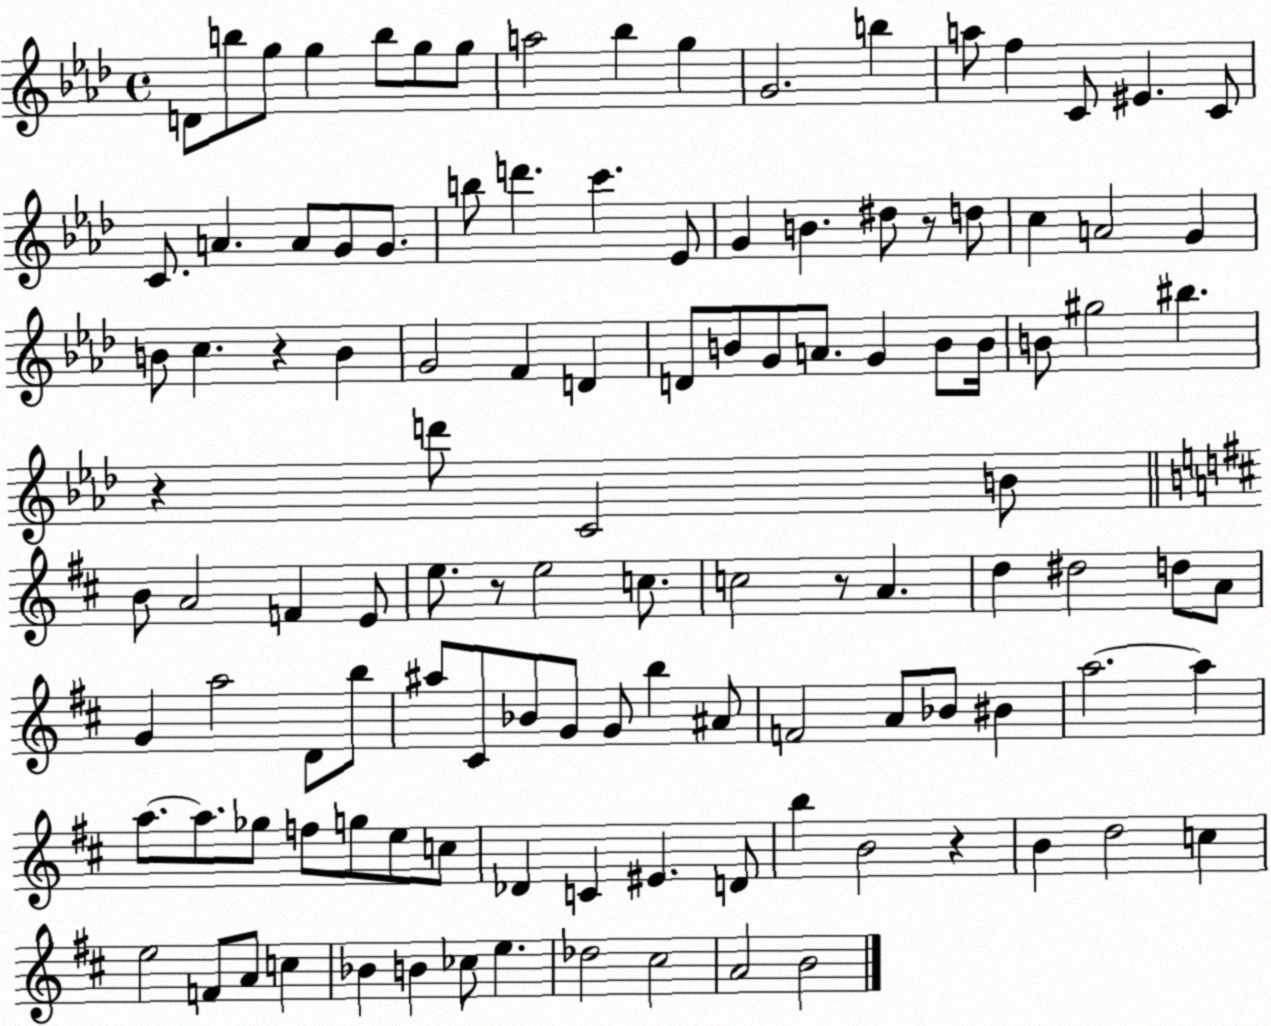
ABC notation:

X:1
T:
M:C
L:1/8
K:Ab
=D =b g g2 =b g g | =a4 b2 g2 | G6 =b2 | =a f2 C ^E3 C |
C3/2 =A3 =A G G3/2 | =b =d'3 c'3 E | G2 =B3 ^d z =d | c2 =A4 G2 |
=B c3 z2 =B2 | G4 F2 =D2 | =D =B G =A3/2 G2 =B =B/2 | =B ^g4 ^b3 |
z2 =d' C4 =B ||
K:D
B A4 =F2 E | e3/2 z e4 =c3/2 | =c4 z A3 | d2 ^d4 =d A |
G2 a4 D b | ^a C _B G G =b2 ^A | =F4 A _B ^B2 | a6- a2 |
a3/2- a3/2 _g =f =g e =c | _D2 =C2 ^E3 =D | b2 B4 z2 | B2 d4 =c2 |
e4 =F A =c2 | _B2 =B2 _c e3 | _d4 c4 | A4 B4 |]